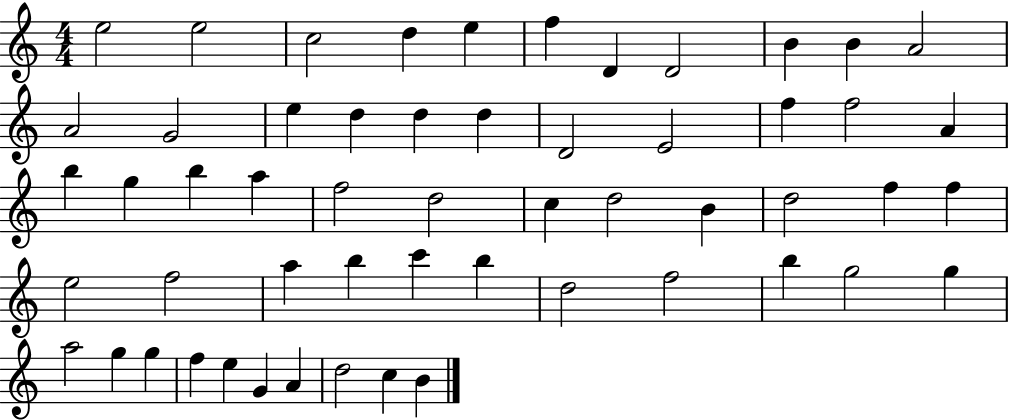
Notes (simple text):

E5/h E5/h C5/h D5/q E5/q F5/q D4/q D4/h B4/q B4/q A4/h A4/h G4/h E5/q D5/q D5/q D5/q D4/h E4/h F5/q F5/h A4/q B5/q G5/q B5/q A5/q F5/h D5/h C5/q D5/h B4/q D5/h F5/q F5/q E5/h F5/h A5/q B5/q C6/q B5/q D5/h F5/h B5/q G5/h G5/q A5/h G5/q G5/q F5/q E5/q G4/q A4/q D5/h C5/q B4/q